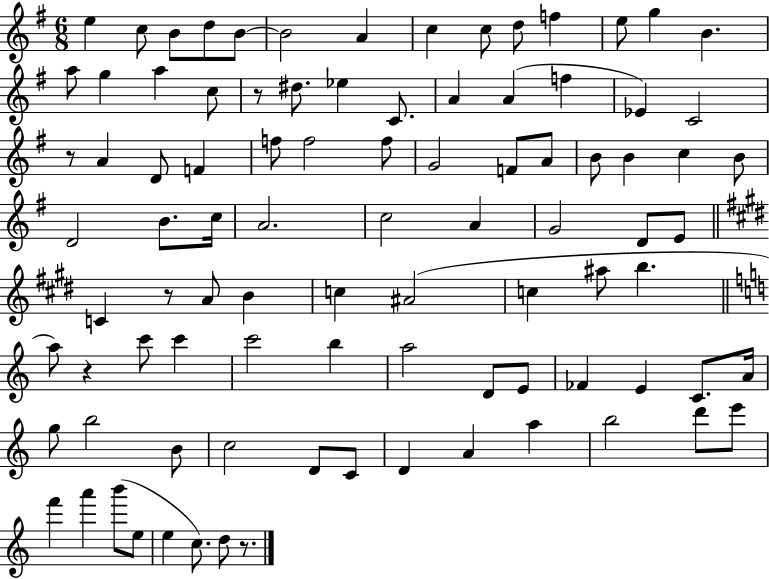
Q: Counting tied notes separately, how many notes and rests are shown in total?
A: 92